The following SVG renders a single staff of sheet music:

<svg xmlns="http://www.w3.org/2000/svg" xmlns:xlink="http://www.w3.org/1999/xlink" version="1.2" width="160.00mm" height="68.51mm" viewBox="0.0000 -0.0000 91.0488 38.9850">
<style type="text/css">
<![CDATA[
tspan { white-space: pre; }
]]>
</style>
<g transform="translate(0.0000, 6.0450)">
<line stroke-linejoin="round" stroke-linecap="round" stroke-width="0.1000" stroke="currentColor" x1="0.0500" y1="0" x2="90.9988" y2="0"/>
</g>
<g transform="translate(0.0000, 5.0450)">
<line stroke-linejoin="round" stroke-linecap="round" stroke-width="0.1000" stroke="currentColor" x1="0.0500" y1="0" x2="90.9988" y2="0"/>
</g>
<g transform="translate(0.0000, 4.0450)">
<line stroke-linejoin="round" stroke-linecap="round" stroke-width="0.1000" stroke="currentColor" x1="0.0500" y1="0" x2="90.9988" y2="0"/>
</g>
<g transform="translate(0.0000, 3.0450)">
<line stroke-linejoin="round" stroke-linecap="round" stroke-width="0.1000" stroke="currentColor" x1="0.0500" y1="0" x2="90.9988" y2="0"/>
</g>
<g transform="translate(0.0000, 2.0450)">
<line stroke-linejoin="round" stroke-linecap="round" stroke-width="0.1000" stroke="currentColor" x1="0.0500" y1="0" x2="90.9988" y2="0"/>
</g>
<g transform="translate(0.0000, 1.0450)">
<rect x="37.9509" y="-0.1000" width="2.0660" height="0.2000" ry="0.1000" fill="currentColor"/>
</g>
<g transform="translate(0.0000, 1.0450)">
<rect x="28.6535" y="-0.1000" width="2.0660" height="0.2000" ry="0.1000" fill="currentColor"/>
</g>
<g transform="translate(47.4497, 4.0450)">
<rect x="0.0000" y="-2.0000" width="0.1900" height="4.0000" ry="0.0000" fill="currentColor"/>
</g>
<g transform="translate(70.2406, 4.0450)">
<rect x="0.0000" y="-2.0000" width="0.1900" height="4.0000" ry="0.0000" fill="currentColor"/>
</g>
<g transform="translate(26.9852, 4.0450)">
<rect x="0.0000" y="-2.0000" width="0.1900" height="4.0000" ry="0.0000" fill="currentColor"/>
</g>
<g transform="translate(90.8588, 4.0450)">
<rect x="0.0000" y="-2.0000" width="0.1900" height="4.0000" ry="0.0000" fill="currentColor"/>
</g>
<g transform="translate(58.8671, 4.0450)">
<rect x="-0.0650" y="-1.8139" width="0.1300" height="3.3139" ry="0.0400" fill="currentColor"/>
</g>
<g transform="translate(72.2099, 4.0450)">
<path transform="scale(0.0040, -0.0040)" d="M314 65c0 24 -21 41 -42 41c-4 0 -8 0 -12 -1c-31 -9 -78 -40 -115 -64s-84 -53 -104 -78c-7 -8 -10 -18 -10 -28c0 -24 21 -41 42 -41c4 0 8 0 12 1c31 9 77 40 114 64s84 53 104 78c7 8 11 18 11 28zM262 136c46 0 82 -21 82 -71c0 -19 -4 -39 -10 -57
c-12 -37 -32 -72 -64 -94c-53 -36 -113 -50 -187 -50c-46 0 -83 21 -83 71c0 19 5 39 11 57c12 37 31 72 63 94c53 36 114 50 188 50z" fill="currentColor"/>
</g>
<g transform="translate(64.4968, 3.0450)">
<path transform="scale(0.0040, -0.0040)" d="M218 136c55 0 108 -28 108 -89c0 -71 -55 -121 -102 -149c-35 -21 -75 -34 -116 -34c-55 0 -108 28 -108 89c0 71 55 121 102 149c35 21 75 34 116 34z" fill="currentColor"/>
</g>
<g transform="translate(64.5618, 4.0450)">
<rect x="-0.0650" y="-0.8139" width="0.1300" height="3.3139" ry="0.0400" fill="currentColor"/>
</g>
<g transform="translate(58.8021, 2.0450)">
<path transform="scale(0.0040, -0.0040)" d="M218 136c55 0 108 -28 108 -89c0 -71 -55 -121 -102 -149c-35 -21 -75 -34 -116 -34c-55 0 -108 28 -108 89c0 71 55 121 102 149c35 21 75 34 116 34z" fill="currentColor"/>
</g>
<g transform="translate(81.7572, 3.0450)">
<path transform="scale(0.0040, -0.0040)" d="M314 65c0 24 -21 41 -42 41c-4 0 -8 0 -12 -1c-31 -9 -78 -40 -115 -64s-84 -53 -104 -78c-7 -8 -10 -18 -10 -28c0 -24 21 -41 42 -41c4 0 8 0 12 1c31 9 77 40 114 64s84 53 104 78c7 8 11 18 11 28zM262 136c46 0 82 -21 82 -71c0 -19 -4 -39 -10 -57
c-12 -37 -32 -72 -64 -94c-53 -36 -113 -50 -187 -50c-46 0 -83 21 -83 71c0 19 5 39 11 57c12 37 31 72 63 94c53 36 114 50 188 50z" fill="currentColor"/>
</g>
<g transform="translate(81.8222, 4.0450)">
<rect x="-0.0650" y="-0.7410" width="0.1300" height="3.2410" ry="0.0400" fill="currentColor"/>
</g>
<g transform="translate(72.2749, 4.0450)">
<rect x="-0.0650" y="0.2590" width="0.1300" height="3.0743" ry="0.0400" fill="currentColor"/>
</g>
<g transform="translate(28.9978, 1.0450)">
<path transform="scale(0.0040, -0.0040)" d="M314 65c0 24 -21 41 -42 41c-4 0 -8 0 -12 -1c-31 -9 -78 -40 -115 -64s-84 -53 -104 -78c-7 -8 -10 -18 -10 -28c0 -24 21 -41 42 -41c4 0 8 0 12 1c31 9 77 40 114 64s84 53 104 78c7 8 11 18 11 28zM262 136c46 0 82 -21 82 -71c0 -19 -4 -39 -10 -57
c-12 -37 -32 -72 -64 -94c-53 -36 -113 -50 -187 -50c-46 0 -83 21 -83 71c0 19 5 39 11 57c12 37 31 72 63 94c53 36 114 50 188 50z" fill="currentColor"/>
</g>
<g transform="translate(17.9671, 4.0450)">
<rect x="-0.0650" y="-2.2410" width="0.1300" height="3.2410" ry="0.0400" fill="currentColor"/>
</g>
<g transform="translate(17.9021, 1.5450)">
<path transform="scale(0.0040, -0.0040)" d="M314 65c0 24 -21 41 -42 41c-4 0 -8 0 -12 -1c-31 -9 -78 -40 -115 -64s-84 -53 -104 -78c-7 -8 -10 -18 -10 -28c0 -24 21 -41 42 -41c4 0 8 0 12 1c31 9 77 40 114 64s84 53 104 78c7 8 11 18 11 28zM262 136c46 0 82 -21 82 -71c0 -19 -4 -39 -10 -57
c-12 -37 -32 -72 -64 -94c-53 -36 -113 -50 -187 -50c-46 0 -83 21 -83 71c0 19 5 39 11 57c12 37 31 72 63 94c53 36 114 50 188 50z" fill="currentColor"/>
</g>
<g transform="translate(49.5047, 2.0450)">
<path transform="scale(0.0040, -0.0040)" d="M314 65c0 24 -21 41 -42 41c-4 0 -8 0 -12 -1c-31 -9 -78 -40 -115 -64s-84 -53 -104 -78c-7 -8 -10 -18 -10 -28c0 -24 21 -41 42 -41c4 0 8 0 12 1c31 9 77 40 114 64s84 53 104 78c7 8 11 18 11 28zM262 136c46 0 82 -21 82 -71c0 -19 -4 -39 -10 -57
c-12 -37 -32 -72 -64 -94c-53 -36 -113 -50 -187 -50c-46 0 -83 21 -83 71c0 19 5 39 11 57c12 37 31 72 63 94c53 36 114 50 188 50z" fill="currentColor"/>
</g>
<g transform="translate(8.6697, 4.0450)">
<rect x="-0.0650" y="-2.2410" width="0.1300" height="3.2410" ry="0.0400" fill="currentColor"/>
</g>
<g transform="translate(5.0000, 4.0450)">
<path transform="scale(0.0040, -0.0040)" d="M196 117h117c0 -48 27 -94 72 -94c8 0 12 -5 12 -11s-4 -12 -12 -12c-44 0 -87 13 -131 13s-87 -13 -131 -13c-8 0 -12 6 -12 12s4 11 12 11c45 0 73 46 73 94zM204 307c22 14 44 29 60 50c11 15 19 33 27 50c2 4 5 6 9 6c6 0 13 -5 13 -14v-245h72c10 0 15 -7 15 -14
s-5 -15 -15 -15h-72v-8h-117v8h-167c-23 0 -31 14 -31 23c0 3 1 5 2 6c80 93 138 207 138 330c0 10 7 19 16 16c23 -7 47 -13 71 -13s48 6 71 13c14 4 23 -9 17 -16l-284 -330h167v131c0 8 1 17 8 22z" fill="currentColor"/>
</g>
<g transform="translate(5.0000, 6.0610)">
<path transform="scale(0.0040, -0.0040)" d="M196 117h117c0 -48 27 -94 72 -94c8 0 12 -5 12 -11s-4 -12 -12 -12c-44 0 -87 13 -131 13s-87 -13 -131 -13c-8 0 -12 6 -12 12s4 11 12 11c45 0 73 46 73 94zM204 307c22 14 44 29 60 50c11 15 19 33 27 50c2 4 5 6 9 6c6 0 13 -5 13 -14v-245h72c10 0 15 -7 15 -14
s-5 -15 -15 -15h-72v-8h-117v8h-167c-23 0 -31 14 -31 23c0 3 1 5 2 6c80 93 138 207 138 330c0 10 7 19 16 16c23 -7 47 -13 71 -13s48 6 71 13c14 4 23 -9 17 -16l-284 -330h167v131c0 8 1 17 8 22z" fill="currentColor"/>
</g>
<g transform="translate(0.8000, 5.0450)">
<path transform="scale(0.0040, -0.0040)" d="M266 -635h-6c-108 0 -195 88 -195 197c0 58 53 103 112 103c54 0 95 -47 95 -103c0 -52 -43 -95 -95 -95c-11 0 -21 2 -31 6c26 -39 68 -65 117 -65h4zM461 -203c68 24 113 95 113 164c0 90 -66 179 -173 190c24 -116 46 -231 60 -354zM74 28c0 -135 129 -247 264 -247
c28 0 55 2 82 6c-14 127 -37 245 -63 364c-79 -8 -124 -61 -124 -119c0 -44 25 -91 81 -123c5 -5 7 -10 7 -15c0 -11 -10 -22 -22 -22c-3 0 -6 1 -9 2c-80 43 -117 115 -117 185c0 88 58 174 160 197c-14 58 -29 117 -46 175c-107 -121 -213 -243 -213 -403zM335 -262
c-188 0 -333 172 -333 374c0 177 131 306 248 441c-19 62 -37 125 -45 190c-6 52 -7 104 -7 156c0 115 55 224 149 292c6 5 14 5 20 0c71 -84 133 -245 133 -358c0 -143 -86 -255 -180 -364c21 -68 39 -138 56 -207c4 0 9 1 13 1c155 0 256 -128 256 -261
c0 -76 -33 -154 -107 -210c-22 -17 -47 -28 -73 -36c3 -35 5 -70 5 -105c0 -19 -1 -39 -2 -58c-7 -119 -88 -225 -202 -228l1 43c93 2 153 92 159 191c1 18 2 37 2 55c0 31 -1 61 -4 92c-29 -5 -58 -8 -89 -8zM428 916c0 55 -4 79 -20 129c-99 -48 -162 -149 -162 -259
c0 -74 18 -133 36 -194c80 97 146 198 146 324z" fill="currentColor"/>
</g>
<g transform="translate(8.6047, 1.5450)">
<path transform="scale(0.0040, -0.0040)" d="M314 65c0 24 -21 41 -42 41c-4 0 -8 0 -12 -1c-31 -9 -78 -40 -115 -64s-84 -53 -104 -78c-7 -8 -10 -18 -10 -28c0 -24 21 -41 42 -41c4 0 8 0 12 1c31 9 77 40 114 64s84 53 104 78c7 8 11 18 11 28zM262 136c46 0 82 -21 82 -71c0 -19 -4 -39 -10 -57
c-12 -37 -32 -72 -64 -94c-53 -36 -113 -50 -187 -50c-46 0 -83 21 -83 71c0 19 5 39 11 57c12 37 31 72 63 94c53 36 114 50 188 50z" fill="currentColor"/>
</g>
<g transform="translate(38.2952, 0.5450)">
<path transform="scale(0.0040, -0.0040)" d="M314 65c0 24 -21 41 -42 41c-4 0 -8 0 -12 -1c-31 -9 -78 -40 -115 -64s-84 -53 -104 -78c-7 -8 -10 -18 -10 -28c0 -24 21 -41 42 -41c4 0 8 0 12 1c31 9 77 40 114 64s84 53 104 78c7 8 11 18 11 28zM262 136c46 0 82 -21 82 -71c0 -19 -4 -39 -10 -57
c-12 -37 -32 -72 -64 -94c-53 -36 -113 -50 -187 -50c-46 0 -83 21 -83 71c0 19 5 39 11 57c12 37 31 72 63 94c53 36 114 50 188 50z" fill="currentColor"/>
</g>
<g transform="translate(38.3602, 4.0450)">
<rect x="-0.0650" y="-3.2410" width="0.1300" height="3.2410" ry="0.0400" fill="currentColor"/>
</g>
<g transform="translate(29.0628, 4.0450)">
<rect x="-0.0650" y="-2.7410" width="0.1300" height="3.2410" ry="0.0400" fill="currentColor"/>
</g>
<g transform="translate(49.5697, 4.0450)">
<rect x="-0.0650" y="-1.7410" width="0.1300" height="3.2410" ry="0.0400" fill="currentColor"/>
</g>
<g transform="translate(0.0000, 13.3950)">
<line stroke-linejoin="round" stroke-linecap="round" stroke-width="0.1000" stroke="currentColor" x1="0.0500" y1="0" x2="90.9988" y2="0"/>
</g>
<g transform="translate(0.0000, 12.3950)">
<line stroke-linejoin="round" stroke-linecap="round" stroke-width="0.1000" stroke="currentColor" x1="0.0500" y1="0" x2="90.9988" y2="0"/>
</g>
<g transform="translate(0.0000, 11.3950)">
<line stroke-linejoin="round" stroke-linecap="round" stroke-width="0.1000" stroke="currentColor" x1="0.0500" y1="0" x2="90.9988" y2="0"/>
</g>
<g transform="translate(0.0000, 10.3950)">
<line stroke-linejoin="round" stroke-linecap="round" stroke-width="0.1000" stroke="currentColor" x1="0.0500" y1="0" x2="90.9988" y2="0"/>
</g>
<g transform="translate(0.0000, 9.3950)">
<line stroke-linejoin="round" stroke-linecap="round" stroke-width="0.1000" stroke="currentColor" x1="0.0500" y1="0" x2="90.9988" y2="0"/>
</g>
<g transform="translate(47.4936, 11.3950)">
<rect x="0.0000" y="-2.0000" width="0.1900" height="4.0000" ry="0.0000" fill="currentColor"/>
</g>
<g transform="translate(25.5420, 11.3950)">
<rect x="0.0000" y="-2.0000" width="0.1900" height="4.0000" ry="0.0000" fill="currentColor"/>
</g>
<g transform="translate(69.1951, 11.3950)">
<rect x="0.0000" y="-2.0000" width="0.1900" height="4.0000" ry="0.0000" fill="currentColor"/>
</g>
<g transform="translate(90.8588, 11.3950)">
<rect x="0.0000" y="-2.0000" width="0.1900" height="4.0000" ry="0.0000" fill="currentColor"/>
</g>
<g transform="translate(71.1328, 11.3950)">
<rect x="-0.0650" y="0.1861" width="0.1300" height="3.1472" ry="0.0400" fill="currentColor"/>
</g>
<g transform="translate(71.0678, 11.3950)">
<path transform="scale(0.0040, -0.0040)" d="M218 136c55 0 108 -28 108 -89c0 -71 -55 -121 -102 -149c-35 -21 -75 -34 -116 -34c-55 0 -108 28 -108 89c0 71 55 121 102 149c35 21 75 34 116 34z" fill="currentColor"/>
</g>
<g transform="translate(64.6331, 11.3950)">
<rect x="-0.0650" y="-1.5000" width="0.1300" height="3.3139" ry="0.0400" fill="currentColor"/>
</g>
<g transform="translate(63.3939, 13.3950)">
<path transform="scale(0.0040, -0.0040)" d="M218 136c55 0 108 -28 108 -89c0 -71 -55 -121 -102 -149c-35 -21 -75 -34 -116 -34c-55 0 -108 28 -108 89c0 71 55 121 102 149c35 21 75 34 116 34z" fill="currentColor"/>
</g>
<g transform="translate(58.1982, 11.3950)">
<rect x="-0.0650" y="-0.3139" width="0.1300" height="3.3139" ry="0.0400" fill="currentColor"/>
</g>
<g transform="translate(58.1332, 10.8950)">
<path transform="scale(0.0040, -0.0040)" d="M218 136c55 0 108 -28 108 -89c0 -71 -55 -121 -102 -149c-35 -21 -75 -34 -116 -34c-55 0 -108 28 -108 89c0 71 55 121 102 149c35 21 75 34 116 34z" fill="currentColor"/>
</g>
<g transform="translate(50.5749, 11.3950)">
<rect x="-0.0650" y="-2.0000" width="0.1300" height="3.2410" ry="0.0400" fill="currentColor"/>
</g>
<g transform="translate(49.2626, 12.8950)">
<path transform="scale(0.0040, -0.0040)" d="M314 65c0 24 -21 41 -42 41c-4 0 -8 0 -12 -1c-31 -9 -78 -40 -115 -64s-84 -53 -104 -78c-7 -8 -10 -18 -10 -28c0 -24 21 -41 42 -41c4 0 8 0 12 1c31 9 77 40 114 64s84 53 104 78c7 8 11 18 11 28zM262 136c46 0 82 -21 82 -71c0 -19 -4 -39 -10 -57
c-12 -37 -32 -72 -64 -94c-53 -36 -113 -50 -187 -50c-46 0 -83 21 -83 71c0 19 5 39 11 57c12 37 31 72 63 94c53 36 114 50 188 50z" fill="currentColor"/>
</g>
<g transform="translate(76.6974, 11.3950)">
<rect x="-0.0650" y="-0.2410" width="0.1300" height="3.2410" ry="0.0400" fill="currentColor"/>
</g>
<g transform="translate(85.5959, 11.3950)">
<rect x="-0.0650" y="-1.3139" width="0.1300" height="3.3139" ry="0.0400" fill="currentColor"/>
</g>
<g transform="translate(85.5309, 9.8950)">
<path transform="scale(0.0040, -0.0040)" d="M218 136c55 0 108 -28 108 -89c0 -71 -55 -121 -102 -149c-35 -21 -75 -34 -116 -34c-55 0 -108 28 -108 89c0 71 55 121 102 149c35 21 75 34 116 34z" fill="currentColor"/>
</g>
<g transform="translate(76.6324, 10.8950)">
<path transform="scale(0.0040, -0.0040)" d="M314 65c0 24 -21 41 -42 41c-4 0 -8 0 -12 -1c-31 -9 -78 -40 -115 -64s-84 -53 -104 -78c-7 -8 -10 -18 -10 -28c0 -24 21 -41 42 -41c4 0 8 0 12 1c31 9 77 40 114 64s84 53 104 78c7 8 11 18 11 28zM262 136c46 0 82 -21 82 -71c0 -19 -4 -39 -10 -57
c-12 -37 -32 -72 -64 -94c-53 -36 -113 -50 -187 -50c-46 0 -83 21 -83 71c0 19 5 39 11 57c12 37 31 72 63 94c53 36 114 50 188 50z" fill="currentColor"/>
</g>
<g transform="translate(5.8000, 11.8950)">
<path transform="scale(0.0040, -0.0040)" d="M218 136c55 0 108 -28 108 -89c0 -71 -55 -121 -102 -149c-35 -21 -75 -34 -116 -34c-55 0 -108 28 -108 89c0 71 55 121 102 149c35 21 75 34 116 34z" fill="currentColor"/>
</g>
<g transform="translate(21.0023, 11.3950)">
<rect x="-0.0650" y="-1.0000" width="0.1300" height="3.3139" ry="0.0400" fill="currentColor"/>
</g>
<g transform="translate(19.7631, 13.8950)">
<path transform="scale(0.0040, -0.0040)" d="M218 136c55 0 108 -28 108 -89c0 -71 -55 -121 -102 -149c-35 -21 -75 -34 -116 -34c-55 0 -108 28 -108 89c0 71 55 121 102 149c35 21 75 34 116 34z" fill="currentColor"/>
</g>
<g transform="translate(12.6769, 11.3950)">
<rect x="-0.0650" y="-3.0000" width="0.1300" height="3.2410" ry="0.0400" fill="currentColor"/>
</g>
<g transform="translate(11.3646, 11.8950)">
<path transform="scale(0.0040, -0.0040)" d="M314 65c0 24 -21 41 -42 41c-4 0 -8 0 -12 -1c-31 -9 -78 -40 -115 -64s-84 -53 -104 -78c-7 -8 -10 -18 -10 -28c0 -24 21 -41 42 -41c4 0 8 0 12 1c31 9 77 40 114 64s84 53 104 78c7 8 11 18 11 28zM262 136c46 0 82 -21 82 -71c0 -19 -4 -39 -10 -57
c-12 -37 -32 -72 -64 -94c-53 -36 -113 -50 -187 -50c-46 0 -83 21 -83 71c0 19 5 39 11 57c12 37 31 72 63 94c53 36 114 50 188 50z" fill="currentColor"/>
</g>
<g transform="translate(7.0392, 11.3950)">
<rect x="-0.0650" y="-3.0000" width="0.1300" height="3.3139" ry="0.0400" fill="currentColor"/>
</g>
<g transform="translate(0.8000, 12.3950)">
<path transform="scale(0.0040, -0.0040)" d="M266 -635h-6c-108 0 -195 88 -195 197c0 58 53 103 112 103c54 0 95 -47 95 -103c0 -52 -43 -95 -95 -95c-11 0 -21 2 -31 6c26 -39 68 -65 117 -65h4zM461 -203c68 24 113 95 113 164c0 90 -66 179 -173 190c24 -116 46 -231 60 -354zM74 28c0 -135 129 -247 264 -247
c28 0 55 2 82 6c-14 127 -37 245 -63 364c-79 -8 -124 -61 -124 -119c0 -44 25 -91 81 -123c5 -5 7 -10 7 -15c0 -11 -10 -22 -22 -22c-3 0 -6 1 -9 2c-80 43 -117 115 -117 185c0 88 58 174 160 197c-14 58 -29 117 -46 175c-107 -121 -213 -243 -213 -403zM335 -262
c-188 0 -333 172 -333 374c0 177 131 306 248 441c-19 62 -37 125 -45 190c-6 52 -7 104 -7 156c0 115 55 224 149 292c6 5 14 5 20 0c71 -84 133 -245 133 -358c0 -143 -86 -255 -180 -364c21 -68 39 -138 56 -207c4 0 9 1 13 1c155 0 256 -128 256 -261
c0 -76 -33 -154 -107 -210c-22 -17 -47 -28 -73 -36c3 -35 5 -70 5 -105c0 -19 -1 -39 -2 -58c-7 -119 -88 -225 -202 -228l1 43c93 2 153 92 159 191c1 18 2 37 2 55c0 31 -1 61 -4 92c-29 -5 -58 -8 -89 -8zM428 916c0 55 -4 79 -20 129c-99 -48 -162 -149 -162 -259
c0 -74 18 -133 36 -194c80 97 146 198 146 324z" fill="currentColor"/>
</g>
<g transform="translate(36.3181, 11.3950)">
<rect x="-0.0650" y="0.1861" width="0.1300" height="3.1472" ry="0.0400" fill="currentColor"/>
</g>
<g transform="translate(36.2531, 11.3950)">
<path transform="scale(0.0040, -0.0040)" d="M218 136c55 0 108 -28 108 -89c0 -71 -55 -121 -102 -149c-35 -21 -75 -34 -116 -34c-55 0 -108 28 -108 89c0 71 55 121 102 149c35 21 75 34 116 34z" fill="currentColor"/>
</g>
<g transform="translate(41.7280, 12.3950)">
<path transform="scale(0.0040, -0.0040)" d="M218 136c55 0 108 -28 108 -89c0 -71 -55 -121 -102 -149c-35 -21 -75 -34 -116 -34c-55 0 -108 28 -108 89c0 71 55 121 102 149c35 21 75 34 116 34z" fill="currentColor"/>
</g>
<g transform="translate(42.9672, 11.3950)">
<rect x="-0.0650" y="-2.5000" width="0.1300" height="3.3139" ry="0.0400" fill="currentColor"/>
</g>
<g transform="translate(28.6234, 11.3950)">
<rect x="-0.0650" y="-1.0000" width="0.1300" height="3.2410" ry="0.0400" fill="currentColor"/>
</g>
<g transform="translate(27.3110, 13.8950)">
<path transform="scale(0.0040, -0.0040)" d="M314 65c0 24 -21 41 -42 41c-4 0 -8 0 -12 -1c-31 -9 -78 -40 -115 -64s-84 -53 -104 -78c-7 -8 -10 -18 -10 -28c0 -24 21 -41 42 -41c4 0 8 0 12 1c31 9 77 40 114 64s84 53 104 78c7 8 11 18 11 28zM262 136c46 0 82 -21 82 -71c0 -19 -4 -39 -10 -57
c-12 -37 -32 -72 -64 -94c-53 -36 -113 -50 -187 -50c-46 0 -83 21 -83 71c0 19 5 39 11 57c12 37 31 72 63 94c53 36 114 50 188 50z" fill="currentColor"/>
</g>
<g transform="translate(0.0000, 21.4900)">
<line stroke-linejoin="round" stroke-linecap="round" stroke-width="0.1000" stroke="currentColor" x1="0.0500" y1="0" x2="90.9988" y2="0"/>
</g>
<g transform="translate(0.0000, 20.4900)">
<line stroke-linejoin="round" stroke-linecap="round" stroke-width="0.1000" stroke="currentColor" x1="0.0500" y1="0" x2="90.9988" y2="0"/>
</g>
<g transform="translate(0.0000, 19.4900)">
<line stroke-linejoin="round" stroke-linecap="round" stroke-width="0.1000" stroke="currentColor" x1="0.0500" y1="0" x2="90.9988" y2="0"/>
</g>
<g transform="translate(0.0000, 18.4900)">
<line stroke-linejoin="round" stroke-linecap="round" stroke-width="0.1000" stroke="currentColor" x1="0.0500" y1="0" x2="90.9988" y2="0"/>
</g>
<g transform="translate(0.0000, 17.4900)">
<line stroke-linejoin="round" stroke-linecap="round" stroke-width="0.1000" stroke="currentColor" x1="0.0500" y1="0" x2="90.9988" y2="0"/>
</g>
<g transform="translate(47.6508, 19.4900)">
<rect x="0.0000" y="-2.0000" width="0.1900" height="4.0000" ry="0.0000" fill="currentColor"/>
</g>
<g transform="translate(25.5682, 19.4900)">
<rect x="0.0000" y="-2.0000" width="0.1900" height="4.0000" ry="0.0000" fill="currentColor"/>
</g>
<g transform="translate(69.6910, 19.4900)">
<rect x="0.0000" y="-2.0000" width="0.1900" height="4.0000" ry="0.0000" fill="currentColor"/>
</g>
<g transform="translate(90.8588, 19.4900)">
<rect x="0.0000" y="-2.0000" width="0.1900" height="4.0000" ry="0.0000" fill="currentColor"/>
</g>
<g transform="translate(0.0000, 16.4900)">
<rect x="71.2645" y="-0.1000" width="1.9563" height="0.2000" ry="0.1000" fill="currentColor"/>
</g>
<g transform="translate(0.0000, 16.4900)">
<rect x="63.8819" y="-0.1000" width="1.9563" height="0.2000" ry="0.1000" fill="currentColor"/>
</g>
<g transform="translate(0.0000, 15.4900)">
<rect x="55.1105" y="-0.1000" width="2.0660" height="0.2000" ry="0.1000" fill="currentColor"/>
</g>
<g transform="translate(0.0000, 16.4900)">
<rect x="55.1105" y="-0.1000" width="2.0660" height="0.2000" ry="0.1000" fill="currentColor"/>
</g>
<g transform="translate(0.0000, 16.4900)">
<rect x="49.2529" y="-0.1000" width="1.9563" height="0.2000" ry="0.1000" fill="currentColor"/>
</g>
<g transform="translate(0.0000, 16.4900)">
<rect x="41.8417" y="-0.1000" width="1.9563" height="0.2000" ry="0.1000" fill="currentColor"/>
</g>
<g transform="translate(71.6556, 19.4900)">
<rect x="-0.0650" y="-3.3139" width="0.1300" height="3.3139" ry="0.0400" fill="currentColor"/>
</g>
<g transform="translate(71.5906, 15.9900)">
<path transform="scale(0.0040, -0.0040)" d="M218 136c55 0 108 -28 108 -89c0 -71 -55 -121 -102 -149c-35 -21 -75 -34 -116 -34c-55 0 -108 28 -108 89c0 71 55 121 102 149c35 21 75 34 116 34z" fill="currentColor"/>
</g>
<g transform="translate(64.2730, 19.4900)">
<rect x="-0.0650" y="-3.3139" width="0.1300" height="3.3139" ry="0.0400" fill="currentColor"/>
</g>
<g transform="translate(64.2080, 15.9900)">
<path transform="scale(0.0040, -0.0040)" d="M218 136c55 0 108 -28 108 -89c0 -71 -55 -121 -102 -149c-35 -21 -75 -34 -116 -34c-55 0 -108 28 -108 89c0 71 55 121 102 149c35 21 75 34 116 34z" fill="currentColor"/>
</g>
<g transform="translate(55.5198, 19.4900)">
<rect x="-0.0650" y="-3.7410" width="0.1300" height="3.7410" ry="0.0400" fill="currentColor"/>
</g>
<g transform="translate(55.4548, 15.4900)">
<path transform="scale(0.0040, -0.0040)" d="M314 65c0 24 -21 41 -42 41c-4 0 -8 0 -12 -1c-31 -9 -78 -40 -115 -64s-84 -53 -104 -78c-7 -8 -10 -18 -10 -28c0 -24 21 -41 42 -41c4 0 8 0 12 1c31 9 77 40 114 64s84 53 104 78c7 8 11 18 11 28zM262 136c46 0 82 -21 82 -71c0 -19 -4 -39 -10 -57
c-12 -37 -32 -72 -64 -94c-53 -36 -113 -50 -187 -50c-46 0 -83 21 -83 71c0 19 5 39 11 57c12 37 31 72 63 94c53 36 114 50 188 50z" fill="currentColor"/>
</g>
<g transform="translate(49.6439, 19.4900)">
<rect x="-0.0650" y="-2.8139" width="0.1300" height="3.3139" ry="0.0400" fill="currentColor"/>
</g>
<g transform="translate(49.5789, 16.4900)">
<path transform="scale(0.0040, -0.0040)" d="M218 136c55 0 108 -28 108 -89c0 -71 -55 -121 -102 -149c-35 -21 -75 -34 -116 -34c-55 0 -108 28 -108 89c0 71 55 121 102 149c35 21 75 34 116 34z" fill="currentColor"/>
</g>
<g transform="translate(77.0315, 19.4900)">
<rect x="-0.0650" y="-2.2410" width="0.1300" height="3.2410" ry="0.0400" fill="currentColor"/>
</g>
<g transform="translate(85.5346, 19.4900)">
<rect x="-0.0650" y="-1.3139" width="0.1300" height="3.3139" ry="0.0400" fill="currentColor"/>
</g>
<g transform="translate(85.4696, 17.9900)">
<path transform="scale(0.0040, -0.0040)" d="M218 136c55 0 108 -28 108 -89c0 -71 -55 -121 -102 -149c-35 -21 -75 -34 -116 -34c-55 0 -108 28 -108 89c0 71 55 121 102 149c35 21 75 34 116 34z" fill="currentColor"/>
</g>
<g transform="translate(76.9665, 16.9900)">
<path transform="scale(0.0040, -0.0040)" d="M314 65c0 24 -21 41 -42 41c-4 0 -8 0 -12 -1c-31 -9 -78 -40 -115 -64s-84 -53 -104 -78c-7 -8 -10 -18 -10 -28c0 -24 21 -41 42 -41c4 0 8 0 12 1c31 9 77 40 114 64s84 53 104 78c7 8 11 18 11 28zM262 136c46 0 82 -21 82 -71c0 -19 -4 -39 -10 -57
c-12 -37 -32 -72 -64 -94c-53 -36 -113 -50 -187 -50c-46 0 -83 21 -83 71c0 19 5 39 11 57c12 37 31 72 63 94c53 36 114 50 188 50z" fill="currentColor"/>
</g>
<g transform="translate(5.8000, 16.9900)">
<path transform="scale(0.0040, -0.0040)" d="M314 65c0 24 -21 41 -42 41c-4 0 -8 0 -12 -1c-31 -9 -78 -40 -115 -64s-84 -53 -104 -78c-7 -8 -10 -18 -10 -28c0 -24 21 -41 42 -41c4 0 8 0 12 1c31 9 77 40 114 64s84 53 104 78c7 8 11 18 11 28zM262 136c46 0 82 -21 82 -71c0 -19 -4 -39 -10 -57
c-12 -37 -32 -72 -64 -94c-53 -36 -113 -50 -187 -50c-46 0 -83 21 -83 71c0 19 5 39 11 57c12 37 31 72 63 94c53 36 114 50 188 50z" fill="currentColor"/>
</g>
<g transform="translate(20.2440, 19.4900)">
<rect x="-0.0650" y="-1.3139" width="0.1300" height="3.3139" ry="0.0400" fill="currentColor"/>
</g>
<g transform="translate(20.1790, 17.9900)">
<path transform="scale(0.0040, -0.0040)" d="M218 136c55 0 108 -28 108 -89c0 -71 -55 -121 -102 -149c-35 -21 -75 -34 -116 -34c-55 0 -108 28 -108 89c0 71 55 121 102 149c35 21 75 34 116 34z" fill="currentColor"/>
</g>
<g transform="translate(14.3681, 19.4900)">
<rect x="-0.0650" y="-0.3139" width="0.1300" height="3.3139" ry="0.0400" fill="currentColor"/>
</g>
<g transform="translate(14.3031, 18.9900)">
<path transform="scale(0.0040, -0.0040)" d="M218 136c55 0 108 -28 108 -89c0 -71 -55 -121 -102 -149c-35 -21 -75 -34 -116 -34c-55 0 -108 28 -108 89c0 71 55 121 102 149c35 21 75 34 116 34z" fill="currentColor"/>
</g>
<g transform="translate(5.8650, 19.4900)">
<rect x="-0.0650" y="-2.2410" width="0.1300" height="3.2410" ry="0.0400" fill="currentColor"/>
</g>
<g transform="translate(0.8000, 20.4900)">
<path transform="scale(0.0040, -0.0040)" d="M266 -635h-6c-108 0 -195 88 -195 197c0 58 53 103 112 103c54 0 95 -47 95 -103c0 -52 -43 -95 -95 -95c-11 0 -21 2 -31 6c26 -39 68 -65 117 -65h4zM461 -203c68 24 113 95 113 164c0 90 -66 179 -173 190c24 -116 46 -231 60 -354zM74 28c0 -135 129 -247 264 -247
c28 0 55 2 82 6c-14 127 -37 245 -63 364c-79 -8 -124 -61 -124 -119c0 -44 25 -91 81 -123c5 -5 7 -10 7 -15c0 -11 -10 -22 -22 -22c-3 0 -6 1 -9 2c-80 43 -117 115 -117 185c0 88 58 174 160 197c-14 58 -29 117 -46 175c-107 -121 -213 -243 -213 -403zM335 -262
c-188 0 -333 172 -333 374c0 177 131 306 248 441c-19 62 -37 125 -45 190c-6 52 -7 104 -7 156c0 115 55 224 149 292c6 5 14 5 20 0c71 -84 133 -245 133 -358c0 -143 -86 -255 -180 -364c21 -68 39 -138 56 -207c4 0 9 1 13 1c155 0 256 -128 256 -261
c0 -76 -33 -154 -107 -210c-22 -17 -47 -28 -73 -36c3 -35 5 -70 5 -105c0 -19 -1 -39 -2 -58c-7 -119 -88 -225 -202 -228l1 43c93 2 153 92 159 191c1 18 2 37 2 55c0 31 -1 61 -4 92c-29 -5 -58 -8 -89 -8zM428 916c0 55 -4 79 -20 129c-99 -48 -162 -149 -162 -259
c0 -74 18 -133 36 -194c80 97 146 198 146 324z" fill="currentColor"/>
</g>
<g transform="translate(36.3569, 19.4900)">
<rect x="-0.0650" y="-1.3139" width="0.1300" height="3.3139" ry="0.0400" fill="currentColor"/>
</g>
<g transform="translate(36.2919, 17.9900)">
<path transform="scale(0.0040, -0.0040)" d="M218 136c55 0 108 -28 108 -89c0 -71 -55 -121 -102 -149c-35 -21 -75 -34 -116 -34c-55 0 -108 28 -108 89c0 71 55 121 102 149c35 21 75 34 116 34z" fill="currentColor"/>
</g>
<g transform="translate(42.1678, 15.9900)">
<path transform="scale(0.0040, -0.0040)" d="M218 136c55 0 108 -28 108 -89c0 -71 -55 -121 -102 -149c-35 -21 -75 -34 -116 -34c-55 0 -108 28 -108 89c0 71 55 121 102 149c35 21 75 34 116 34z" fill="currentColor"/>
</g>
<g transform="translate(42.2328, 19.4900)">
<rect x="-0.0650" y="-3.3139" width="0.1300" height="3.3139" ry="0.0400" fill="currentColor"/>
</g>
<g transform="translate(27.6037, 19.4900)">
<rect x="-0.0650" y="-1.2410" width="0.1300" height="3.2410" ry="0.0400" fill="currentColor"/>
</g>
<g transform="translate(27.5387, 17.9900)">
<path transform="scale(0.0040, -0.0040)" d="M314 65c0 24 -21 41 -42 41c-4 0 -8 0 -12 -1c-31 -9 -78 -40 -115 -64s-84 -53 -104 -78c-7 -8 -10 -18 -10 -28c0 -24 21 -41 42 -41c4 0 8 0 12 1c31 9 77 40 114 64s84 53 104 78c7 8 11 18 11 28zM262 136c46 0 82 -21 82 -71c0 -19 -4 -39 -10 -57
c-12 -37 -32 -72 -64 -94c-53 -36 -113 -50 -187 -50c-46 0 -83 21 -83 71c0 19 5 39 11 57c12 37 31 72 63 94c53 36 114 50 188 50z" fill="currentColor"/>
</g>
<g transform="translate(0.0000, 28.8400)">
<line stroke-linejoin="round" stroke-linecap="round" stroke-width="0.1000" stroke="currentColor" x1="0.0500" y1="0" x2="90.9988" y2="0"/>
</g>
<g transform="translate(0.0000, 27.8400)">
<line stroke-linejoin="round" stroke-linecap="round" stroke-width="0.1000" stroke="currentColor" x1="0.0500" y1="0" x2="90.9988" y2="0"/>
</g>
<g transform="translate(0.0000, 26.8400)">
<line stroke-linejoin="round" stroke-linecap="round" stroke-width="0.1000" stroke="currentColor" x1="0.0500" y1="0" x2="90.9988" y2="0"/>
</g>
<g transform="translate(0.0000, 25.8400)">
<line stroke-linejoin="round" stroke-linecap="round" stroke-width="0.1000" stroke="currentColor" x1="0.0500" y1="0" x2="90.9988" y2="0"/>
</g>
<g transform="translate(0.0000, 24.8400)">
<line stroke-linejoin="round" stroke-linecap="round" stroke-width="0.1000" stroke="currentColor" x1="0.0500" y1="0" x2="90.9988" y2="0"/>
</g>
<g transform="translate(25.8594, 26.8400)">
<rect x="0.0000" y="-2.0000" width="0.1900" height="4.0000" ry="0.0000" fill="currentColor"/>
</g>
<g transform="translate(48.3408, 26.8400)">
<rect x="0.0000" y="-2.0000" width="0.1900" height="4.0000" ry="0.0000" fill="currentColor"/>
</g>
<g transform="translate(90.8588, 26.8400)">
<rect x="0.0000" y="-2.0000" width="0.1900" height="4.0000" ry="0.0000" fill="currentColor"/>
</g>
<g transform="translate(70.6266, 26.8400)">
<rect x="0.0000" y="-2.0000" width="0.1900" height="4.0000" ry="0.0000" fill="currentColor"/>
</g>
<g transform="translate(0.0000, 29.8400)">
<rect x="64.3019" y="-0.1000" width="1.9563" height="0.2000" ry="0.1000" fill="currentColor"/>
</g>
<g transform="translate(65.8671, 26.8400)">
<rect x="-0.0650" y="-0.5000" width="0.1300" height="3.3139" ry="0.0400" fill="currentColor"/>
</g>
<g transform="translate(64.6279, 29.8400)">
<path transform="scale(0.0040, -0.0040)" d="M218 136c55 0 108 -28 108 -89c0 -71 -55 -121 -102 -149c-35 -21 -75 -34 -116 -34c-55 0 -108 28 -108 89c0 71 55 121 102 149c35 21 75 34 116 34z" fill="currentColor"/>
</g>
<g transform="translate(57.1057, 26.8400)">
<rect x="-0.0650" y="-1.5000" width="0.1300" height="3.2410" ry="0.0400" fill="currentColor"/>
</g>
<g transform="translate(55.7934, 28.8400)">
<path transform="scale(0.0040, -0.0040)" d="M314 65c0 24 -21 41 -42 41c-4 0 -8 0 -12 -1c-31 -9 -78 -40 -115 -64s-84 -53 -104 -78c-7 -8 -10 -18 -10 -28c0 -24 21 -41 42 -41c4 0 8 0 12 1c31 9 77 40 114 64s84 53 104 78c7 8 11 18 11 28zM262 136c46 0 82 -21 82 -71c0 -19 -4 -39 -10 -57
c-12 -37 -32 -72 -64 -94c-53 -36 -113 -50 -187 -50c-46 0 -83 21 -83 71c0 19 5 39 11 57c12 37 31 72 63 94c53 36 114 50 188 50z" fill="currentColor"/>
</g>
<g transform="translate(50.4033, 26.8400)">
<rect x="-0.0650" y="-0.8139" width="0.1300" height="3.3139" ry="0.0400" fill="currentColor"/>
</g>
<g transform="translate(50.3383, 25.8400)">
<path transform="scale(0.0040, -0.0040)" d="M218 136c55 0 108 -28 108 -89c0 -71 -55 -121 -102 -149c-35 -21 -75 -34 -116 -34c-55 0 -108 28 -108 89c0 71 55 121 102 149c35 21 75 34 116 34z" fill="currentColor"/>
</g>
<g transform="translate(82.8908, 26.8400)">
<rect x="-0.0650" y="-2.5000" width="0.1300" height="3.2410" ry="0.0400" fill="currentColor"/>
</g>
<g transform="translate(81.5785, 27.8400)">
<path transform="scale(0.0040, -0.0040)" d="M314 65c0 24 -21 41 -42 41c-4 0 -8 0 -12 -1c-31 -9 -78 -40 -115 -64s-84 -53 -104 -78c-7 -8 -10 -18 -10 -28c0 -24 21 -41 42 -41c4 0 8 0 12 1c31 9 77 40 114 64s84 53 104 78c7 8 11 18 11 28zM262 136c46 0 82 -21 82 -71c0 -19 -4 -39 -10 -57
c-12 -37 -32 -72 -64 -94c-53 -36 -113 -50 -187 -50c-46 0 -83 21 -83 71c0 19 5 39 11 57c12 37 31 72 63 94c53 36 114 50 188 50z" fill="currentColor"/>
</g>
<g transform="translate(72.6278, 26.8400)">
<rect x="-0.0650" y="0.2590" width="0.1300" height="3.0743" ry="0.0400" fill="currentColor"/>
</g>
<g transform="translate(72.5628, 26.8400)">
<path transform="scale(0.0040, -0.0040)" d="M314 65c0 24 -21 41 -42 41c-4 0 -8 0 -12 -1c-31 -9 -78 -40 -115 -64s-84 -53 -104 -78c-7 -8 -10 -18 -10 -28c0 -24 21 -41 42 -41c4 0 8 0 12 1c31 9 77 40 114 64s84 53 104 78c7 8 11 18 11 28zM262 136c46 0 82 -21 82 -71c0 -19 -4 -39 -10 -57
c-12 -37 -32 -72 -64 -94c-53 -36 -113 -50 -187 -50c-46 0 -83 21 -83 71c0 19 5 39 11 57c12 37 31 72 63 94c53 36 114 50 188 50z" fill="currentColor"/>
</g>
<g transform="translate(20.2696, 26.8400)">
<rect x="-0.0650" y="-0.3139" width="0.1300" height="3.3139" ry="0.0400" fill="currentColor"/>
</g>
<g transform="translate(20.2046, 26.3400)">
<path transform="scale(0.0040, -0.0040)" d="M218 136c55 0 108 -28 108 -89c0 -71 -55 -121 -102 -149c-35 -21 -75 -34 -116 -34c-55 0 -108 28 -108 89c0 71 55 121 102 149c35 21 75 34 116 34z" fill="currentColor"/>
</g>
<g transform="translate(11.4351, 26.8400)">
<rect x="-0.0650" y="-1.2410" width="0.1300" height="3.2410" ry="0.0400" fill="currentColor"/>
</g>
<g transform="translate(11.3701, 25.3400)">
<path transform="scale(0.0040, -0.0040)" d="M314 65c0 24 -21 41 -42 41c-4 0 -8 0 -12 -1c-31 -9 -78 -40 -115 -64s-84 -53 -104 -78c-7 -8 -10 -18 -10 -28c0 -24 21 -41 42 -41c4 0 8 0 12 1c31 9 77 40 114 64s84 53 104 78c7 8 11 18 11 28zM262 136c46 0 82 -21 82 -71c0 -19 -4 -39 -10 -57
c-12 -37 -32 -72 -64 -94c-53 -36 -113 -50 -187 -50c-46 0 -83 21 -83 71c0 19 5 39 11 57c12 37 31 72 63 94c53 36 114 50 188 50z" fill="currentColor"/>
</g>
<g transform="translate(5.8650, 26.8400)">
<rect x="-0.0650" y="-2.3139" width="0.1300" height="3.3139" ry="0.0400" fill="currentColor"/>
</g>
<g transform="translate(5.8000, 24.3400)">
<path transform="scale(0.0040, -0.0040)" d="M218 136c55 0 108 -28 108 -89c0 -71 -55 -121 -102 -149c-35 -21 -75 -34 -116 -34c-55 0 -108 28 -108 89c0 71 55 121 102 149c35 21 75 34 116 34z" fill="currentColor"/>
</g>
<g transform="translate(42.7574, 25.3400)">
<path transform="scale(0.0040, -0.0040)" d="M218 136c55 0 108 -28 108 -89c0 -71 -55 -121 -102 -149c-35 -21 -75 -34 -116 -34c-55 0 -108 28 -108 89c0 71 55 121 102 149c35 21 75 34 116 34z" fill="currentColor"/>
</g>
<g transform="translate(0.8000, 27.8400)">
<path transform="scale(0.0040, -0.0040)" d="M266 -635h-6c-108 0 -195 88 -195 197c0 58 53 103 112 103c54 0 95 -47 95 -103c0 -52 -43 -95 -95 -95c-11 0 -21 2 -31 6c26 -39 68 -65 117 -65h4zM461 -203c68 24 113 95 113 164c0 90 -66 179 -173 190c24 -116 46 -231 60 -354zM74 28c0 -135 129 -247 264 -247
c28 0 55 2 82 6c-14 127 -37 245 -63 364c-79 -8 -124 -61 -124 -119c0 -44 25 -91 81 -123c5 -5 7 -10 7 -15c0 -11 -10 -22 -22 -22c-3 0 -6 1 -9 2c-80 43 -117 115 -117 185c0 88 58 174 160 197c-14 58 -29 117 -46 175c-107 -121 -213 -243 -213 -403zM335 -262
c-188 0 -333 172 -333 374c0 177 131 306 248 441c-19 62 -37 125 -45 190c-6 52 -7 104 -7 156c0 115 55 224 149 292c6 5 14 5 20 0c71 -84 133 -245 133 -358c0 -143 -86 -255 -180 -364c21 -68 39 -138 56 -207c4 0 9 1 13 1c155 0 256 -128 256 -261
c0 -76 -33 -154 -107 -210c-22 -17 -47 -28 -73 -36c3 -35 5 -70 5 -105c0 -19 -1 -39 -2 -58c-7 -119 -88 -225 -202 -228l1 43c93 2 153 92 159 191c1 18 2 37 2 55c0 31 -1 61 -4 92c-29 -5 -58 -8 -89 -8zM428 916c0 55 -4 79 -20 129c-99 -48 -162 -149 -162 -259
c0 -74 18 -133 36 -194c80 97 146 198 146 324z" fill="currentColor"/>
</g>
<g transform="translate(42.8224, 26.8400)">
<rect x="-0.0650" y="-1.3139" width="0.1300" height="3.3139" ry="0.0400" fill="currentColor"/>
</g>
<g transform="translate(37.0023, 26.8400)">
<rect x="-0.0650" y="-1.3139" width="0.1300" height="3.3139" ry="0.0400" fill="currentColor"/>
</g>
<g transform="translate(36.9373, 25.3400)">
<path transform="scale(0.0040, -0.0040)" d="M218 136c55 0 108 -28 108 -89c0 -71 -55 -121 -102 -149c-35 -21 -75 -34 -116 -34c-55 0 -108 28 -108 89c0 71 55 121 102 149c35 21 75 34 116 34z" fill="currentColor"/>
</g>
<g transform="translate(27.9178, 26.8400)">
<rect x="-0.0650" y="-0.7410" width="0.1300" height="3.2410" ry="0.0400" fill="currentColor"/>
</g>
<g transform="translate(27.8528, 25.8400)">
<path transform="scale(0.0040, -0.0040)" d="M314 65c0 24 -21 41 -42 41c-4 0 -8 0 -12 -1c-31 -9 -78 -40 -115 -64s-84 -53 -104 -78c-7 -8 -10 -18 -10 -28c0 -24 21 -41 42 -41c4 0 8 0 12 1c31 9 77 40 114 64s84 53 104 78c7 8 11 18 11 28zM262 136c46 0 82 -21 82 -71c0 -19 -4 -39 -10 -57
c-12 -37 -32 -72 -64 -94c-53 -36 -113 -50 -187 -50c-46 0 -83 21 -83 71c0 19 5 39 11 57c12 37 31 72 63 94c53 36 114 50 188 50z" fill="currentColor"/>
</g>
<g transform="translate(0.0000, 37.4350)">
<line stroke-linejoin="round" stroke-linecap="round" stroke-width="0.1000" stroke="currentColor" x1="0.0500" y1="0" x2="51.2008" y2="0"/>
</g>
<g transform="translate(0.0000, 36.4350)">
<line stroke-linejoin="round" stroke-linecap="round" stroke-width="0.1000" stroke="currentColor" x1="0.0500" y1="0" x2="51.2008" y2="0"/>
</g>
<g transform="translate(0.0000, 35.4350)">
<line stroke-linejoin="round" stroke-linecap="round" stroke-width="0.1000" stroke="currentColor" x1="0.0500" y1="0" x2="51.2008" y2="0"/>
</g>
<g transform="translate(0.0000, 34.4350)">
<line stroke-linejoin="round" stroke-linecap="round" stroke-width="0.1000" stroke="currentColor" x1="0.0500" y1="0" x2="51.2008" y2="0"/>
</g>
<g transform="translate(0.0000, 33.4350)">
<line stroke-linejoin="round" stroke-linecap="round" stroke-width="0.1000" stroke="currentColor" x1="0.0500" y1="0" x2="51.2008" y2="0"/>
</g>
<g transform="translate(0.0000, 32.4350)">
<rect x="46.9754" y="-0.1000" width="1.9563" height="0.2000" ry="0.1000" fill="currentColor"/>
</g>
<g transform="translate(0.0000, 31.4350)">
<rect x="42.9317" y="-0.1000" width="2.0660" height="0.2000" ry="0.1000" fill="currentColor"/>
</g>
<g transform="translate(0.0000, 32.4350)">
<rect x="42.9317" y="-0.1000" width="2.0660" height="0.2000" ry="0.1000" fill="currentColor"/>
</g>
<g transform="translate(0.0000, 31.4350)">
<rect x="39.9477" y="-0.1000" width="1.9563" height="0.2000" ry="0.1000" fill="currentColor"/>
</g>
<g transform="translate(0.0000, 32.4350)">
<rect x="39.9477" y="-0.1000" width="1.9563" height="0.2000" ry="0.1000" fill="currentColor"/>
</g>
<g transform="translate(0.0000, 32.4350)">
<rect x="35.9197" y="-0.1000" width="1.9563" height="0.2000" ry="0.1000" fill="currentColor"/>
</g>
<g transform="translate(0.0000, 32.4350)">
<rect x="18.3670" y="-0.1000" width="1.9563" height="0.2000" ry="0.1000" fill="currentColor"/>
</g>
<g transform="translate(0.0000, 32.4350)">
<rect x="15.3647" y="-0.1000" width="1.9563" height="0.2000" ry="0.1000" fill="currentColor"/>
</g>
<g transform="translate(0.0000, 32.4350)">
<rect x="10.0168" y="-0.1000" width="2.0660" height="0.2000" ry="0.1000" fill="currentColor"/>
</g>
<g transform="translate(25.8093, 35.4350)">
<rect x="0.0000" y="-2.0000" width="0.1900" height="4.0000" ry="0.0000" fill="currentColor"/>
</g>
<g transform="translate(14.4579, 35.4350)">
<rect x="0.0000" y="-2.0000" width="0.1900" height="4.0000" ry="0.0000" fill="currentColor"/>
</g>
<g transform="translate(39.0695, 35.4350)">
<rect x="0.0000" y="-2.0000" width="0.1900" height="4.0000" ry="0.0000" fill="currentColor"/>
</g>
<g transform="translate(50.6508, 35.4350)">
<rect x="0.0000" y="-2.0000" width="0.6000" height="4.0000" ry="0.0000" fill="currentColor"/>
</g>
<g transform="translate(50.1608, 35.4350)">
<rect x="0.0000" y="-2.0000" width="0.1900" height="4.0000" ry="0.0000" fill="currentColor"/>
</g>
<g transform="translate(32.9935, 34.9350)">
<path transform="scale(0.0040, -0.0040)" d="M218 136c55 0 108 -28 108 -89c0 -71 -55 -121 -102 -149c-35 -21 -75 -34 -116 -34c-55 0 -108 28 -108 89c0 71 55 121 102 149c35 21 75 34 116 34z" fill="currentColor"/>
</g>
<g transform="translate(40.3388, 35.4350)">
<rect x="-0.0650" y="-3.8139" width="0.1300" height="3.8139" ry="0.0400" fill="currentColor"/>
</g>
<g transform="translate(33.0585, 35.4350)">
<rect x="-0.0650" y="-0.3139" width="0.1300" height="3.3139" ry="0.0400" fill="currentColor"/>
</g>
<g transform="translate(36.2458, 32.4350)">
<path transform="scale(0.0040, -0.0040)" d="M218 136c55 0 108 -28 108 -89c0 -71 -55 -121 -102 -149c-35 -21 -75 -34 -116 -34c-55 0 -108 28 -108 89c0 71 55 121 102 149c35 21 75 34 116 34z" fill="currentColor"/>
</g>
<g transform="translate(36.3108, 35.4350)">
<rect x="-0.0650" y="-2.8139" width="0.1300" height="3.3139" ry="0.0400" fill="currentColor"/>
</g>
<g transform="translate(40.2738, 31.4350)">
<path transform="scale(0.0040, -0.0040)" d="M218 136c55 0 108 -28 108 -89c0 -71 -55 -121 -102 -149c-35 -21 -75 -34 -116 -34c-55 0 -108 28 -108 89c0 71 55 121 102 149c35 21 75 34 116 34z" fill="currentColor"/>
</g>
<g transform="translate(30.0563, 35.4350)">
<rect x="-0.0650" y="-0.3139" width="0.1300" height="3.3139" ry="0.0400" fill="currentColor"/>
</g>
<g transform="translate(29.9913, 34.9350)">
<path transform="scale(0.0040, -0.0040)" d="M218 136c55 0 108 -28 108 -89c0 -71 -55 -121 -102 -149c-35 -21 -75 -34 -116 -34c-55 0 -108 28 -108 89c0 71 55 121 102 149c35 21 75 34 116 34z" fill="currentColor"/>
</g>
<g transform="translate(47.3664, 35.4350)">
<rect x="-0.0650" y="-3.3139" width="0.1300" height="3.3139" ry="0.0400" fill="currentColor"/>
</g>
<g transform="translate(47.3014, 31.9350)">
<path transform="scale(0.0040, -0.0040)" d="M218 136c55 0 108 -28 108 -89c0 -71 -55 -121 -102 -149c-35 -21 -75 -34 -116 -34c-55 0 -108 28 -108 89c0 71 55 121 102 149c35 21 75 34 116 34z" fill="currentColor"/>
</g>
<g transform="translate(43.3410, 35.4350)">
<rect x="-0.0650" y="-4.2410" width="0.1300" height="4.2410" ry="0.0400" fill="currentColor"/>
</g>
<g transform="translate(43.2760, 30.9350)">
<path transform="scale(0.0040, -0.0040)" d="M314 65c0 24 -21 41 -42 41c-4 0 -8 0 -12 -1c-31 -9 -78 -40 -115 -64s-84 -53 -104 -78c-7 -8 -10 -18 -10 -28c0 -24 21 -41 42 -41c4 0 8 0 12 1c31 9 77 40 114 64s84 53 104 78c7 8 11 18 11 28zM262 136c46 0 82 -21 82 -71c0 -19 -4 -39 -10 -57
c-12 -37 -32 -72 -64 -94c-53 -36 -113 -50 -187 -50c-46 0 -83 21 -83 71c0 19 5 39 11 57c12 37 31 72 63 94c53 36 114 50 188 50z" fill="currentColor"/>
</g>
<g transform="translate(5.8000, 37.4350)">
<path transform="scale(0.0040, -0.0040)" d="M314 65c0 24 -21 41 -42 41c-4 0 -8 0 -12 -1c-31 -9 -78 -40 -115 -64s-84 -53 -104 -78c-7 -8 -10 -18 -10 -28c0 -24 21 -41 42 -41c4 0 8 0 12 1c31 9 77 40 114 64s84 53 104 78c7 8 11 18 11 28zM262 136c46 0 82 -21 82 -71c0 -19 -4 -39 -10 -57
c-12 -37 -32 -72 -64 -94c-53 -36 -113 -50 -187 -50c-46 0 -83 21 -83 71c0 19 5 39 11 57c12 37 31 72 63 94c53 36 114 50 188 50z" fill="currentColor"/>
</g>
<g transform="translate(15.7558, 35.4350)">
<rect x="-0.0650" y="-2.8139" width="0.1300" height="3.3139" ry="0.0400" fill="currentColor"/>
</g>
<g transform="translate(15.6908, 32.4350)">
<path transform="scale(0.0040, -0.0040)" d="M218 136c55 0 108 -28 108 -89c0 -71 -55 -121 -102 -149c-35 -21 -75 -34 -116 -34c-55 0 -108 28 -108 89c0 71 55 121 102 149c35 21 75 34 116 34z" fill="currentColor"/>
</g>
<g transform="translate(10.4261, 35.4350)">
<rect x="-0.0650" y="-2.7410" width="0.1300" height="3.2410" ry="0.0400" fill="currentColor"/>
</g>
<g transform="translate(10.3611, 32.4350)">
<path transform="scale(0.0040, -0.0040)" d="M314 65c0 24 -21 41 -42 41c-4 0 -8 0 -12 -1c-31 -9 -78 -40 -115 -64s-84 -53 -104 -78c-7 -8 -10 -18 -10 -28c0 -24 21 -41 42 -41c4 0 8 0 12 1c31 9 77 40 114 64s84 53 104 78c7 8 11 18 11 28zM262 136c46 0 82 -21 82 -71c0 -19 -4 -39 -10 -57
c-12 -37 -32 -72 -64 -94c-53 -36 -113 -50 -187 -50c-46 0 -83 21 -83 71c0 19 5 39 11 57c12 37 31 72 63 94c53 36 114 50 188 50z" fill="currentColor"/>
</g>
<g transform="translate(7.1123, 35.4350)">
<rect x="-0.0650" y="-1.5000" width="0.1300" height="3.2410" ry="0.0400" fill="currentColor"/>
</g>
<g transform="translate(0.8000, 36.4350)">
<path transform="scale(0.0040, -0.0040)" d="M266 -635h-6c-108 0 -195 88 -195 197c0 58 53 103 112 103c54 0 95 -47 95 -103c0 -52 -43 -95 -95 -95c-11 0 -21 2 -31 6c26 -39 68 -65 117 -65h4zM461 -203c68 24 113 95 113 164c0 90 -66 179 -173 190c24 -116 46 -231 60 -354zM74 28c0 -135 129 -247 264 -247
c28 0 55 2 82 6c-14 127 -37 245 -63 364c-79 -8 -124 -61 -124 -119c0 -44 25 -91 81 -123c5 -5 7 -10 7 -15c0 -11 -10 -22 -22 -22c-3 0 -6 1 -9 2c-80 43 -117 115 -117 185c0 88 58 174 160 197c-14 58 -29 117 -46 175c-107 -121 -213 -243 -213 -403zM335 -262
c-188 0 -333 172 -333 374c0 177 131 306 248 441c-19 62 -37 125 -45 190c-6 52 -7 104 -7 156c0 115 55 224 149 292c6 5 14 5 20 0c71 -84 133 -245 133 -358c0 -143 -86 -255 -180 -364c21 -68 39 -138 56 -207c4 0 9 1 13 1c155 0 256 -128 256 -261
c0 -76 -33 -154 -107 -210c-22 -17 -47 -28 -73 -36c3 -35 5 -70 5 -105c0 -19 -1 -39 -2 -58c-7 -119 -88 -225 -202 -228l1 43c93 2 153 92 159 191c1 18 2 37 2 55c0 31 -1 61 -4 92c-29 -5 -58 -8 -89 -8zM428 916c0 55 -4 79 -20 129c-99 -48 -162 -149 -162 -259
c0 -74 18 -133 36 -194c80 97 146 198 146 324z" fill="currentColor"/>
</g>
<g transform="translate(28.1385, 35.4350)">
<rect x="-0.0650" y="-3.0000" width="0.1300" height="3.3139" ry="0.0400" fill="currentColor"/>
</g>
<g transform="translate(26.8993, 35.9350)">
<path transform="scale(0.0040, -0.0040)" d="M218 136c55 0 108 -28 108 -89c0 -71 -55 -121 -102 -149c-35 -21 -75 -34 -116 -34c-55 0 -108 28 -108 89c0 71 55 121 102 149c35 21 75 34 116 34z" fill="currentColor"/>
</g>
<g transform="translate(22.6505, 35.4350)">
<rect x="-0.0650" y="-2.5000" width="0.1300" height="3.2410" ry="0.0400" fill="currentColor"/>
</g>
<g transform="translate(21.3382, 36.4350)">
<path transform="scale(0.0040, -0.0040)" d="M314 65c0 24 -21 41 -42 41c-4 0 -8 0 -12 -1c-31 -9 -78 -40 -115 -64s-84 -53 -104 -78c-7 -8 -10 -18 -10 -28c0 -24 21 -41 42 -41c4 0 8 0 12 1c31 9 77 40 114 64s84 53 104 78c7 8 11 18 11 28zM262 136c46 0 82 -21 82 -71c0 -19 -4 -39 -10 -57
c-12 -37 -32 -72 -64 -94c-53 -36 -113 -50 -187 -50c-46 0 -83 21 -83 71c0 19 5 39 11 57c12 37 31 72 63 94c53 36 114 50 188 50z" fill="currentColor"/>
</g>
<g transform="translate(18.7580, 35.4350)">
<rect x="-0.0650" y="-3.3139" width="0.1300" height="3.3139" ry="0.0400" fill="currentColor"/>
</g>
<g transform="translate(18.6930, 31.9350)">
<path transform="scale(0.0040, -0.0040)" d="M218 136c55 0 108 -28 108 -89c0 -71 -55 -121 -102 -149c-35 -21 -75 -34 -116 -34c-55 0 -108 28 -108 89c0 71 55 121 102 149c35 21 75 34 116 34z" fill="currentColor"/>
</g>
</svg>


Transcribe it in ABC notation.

X:1
T:
M:4/4
L:1/8
K:C
g4 g4 | a4 b4 | f4 f2 d2 | B4 d4 |
A2 A4 D2 | D4 B2 G2 | F4 c2 E2 | B2 c4 e2 |
g4 c2 e2 | e4 e2 b2 | a2 c'4 b2 | b2 g4 e2 |
g2 e4 c2 | d4 e2 e2 | d2 E4 C2 | B4 G4 |
E4 a4 | a2 b2 G4 | A2 c2 c2 a2 | c'2 d'4 b2 |]